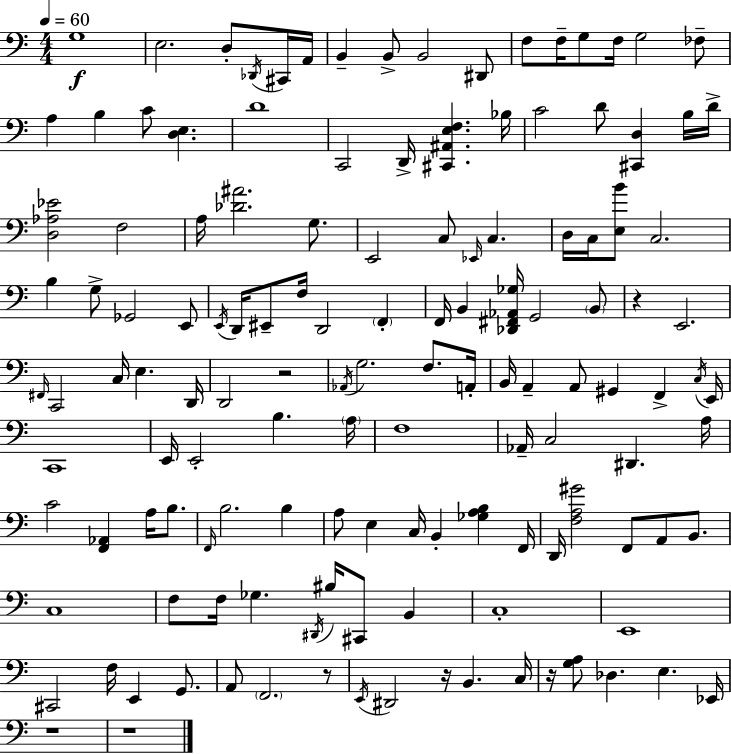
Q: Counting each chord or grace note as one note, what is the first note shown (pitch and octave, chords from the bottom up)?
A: G3